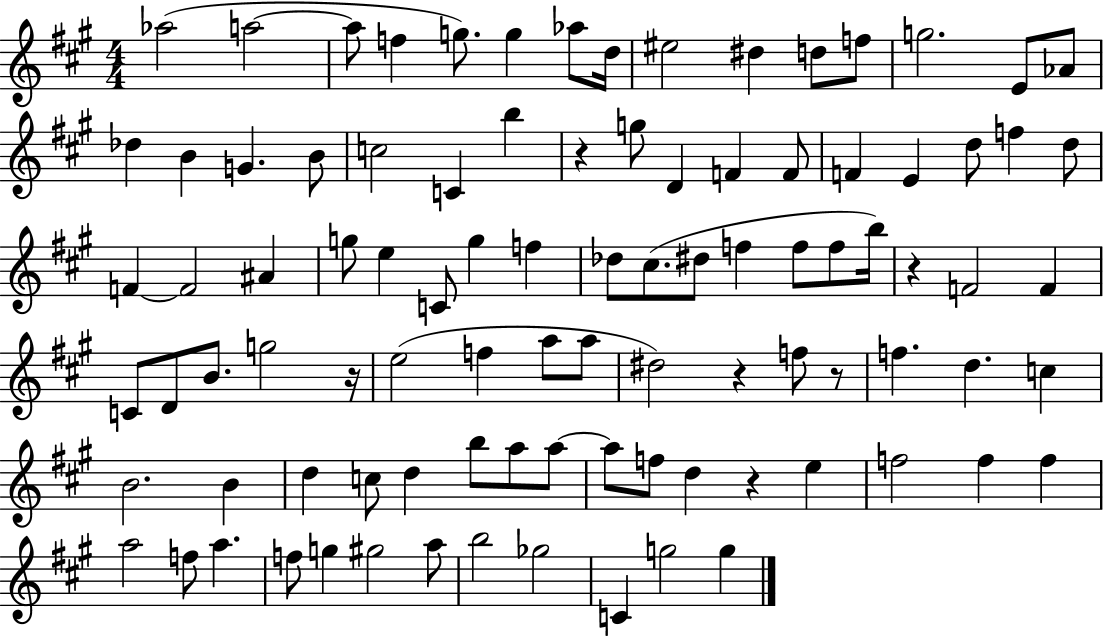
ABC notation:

X:1
T:
M:4/4
L:1/8
K:A
(_a4 =a4- | a =f2 =g3/2) =g2 _a d/2 | ^e4 ^d2 =d =f | =g6 E _A |
_d2 B2 =G3 B | =c4 =C2 b2 | z2 =g D2 =F2 =F | =F2 E2 d =f2 d |
=F2- =F4 ^A2 | =g e2 =C =g2 =f2 | _d (c3/2 ^d =f2 =f =f b/2) | z2 =F4 =F2 |
=C D B3/2 =g4 z/2 | (e4 =f2 a a | ^d4) z2 =f z | =f3 d3 =c2 |
B6 B2 | d2 =c d2 b a a- | a =f d2 z2 e2 | =f4 =f2 =f2 |
a4 =f a3 | =f =g2 ^g4 a | b4 _g4 | =C2 =g4 =g2 |]